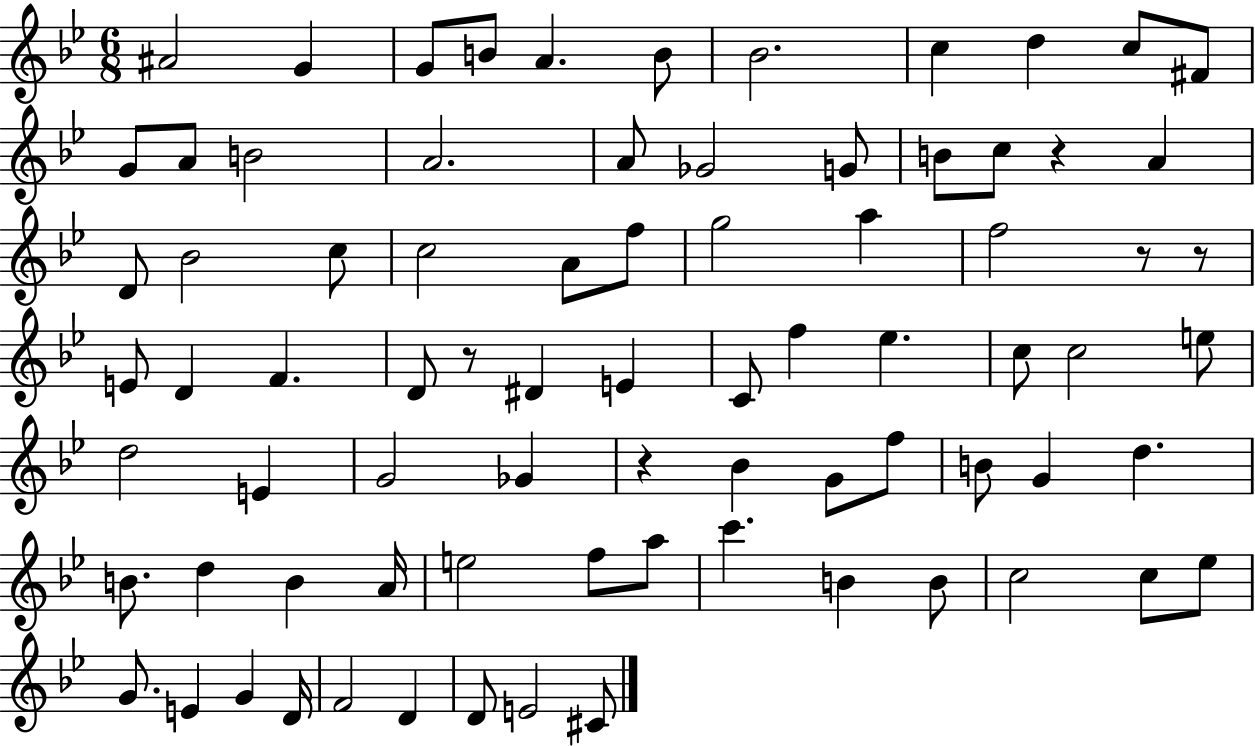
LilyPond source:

{
  \clef treble
  \numericTimeSignature
  \time 6/8
  \key bes \major
  ais'2 g'4 | g'8 b'8 a'4. b'8 | bes'2. | c''4 d''4 c''8 fis'8 | \break g'8 a'8 b'2 | a'2. | a'8 ges'2 g'8 | b'8 c''8 r4 a'4 | \break d'8 bes'2 c''8 | c''2 a'8 f''8 | g''2 a''4 | f''2 r8 r8 | \break e'8 d'4 f'4. | d'8 r8 dis'4 e'4 | c'8 f''4 ees''4. | c''8 c''2 e''8 | \break d''2 e'4 | g'2 ges'4 | r4 bes'4 g'8 f''8 | b'8 g'4 d''4. | \break b'8. d''4 b'4 a'16 | e''2 f''8 a''8 | c'''4. b'4 b'8 | c''2 c''8 ees''8 | \break g'8. e'4 g'4 d'16 | f'2 d'4 | d'8 e'2 cis'8 | \bar "|."
}